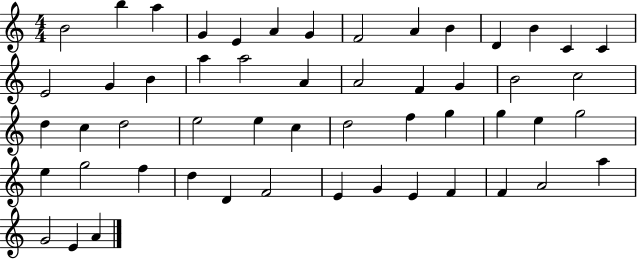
X:1
T:
M:4/4
L:1/8
K:C
B4 b2 a2 | G2 E2 A2 G2 | F4 A2 B2 | D2 B2 C2 C2 |
E4 G2 B2 | a2 a4 A2 | A4 F2 G2 | B4 c4 |
d2 c2 d4 | e4 e2 c2 | d4 f2 g2 | g2 e2 g4 |
e2 g4 f2 | d2 D2 F4 | E2 G2 E2 F2 | F2 A4 a2 |
G4 E2 A2 |]